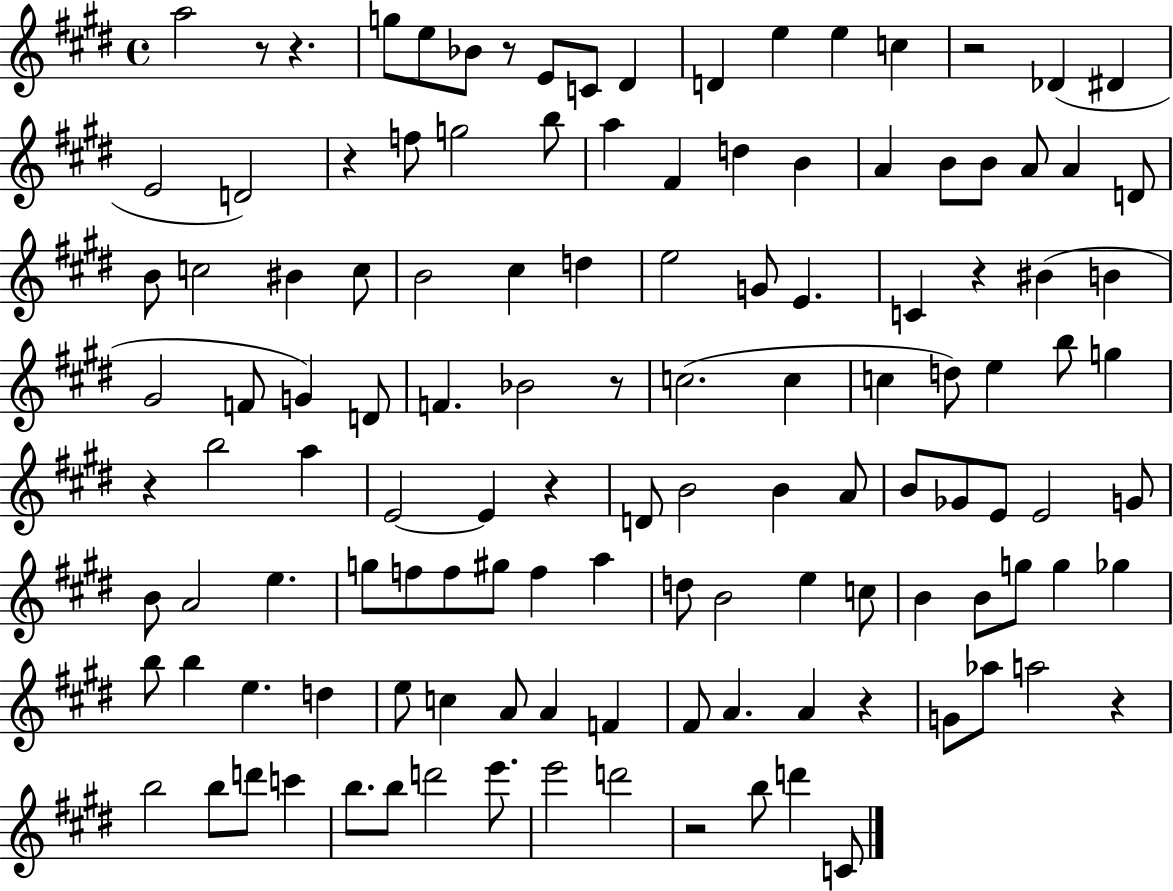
{
  \clef treble
  \time 4/4
  \defaultTimeSignature
  \key e \major
  a''2 r8 r4. | g''8 e''8 bes'8 r8 e'8 c'8 dis'4 | d'4 e''4 e''4 c''4 | r2 des'4( dis'4 | \break e'2 d'2) | r4 f''8 g''2 b''8 | a''4 fis'4 d''4 b'4 | a'4 b'8 b'8 a'8 a'4 d'8 | \break b'8 c''2 bis'4 c''8 | b'2 cis''4 d''4 | e''2 g'8 e'4. | c'4 r4 bis'4( b'4 | \break gis'2 f'8 g'4) d'8 | f'4. bes'2 r8 | c''2.( c''4 | c''4 d''8) e''4 b''8 g''4 | \break r4 b''2 a''4 | e'2~ e'4 r4 | d'8 b'2 b'4 a'8 | b'8 ges'8 e'8 e'2 g'8 | \break b'8 a'2 e''4. | g''8 f''8 f''8 gis''8 f''4 a''4 | d''8 b'2 e''4 c''8 | b'4 b'8 g''8 g''4 ges''4 | \break b''8 b''4 e''4. d''4 | e''8 c''4 a'8 a'4 f'4 | fis'8 a'4. a'4 r4 | g'8 aes''8 a''2 r4 | \break b''2 b''8 d'''8 c'''4 | b''8. b''8 d'''2 e'''8. | e'''2 d'''2 | r2 b''8 d'''4 c'8 | \break \bar "|."
}